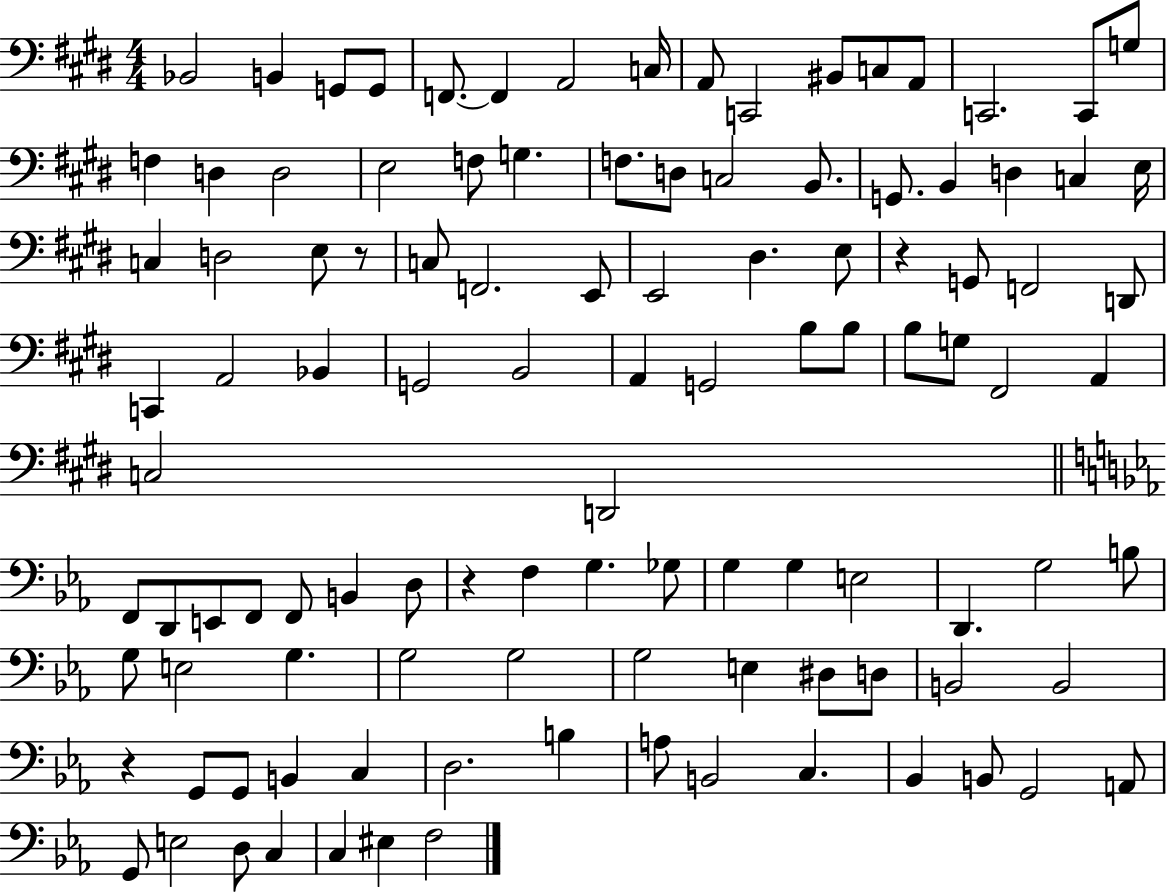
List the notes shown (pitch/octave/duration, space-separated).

Bb2/h B2/q G2/e G2/e F2/e. F2/q A2/h C3/s A2/e C2/h B#2/e C3/e A2/e C2/h. C2/e G3/e F3/q D3/q D3/h E3/h F3/e G3/q. F3/e. D3/e C3/h B2/e. G2/e. B2/q D3/q C3/q E3/s C3/q D3/h E3/e R/e C3/e F2/h. E2/e E2/h D#3/q. E3/e R/q G2/e F2/h D2/e C2/q A2/h Bb2/q G2/h B2/h A2/q G2/h B3/e B3/e B3/e G3/e F#2/h A2/q C3/h D2/h F2/e D2/e E2/e F2/e F2/e B2/q D3/e R/q F3/q G3/q. Gb3/e G3/q G3/q E3/h D2/q. G3/h B3/e G3/e E3/h G3/q. G3/h G3/h G3/h E3/q D#3/e D3/e B2/h B2/h R/q G2/e G2/e B2/q C3/q D3/h. B3/q A3/e B2/h C3/q. Bb2/q B2/e G2/h A2/e G2/e E3/h D3/e C3/q C3/q E#3/q F3/h